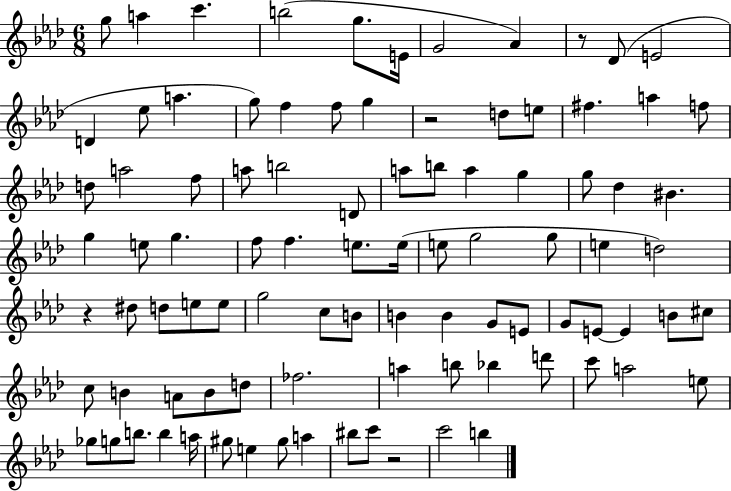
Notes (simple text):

G5/e A5/q C6/q. B5/h G5/e. E4/s G4/h Ab4/q R/e Db4/e E4/h D4/q Eb5/e A5/q. G5/e F5/q F5/e G5/q R/h D5/e E5/e F#5/q. A5/q F5/e D5/e A5/h F5/e A5/e B5/h D4/e A5/e B5/e A5/q G5/q G5/e Db5/q B#4/q. G5/q E5/e G5/q. F5/e F5/q. E5/e. E5/s E5/e G5/h G5/e E5/q D5/h R/q D#5/e D5/e E5/e E5/e G5/h C5/e B4/e B4/q B4/q G4/e E4/e G4/e E4/e E4/q B4/e C#5/e C5/e B4/q A4/e B4/e D5/e Fb5/h. A5/q B5/e Bb5/q D6/e C6/e A5/h E5/e Gb5/e G5/e B5/e. B5/q A5/s G#5/e E5/q G#5/e A5/q B#5/e C6/e R/h C6/h B5/q